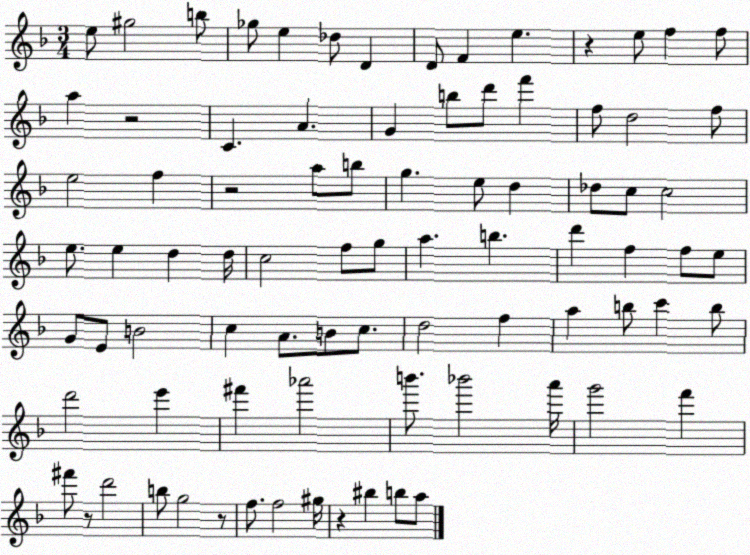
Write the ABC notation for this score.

X:1
T:
M:3/4
L:1/8
K:F
e ^g4 =b | _g e2 _d =D2 | D F2 e3 | z2 e f2 f |
a2 z4 | C3 A3 | G2 =b d' f'2 | f d4 f |
e4 f2 | z4 a =b | g3 e d2 | _d c c4 |
e3/2 e2 d2 d/2 | c4 f g | a3 =b3 | d'2 f2 f e |
G E =B4 | c2 A3/2 =B c3/2 | d4 f2 | a2 =b c'2 =b |
d'4 e'2 | ^f'2 _a'4 | =b'3/2 _b'4 a'/2 | g'4 f'2 |
^f' z d'4 | =b g4 z | f3/2 f4 ^g/2 | z2 ^b2 =b a |]